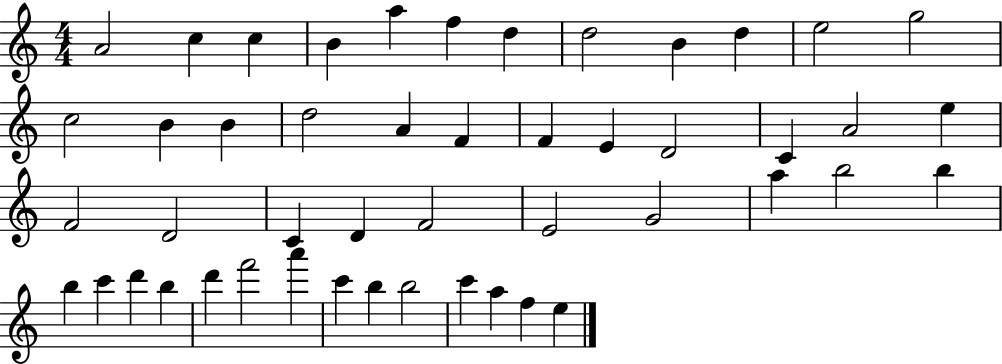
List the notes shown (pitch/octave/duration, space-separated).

A4/h C5/q C5/q B4/q A5/q F5/q D5/q D5/h B4/q D5/q E5/h G5/h C5/h B4/q B4/q D5/h A4/q F4/q F4/q E4/q D4/h C4/q A4/h E5/q F4/h D4/h C4/q D4/q F4/h E4/h G4/h A5/q B5/h B5/q B5/q C6/q D6/q B5/q D6/q F6/h A6/q C6/q B5/q B5/h C6/q A5/q F5/q E5/q